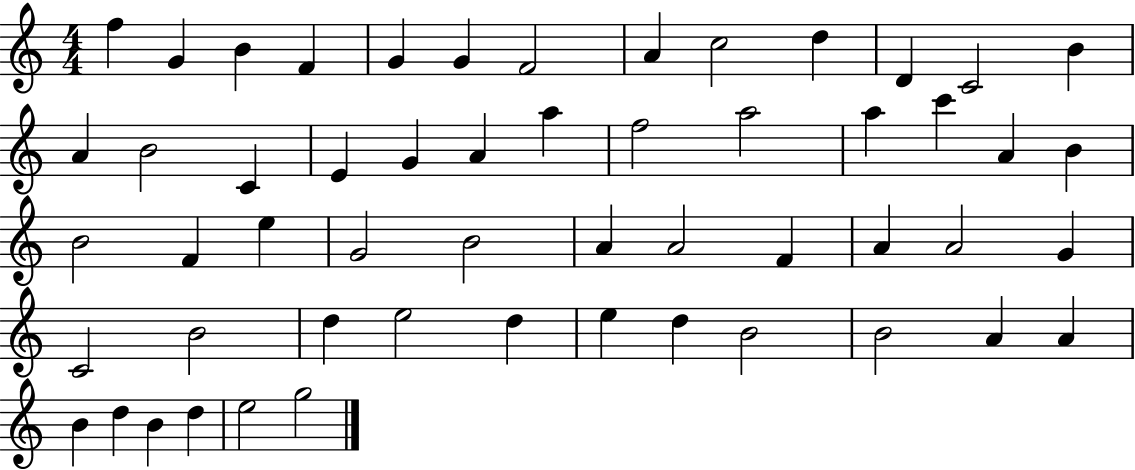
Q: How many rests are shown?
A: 0